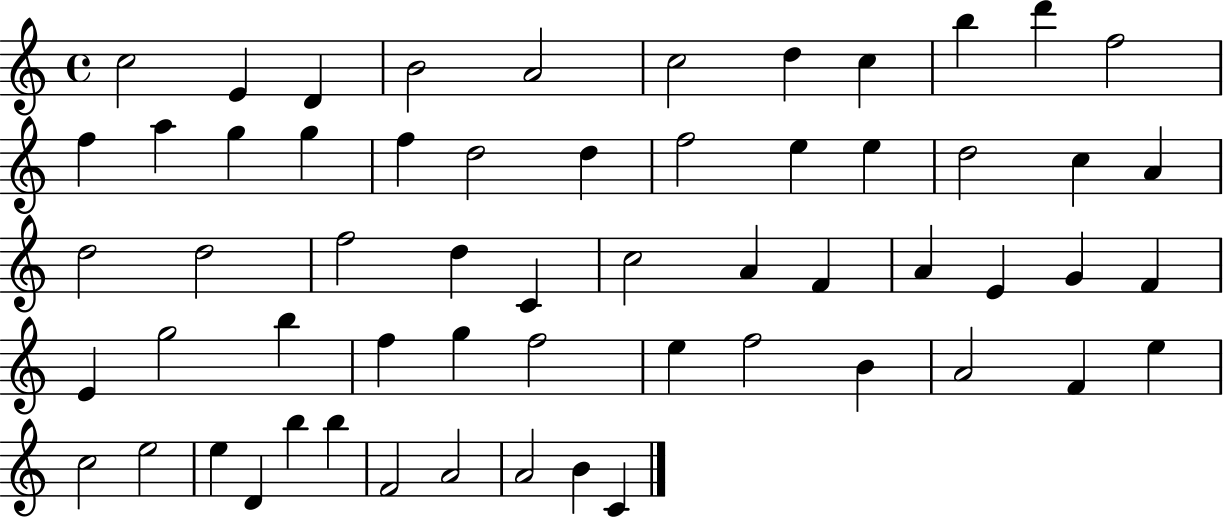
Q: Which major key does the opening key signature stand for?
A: C major